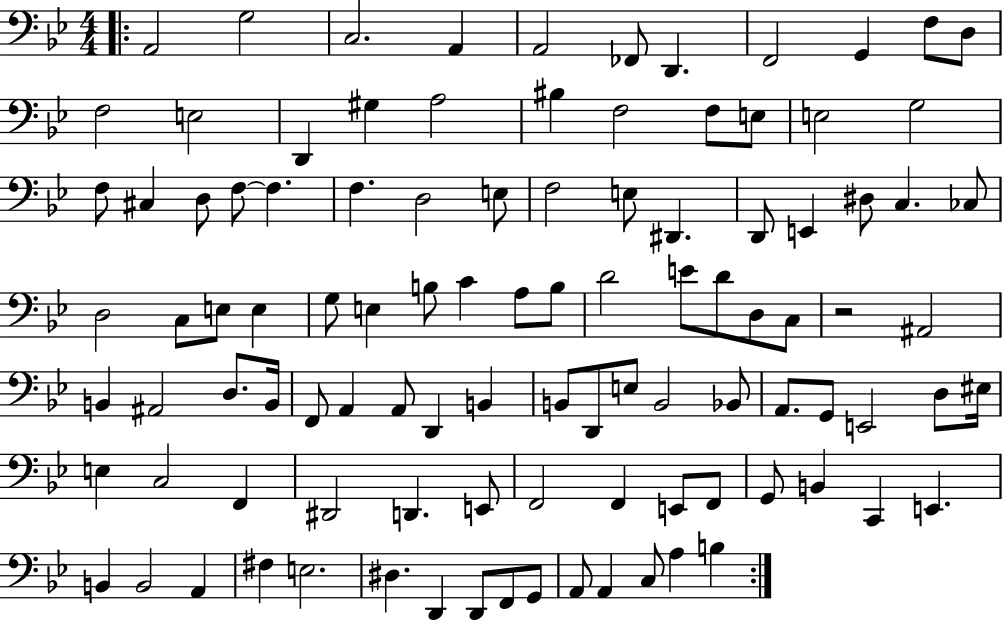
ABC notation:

X:1
T:
M:4/4
L:1/8
K:Bb clef=bass
|: A,,4 G,4 | C,6 A,,2 | A,,4 _F,, D,,3 | F,,4 G,,2 F, D, |
F,4 =E,4 | D,,2 ^G,2 A,4 | ^B,2 F,4 F, =E, | =E,4 G,4 |
F, ^C,2 D, F,- F,3 | F,3 D,4 =E, | F,4 =E, ^D,,3 | D,, =E,,2 ^D, C,3 _C, |
D,4 C, =E, =E,2 | G, =E,2 =B, C2 A, =B, | D4 =E D D, C, | z4 ^A,,4 |
=B,,2 ^A,,4 D,3/2 =B,,/2 | F,, A,,2 A,, D,,2 =B,,2 | =B,, D,, =E, =B,,4 _B,, | A,,3/2 G,, =E,,4 D, ^E,/2 |
=E,2 C,4 F,,2 | ^D,,4 =D,,3 =E,, | F,,4 F,,2 =E,, F,, | G,, =B,,2 C,,2 =E,,3 |
=B,,2 =B,,4 A,,2 | ^F,2 =E,6 | ^D,3 =D,,2 =D,, F,, G,, | A,, A,,2 C, A,2 =B,2 :|